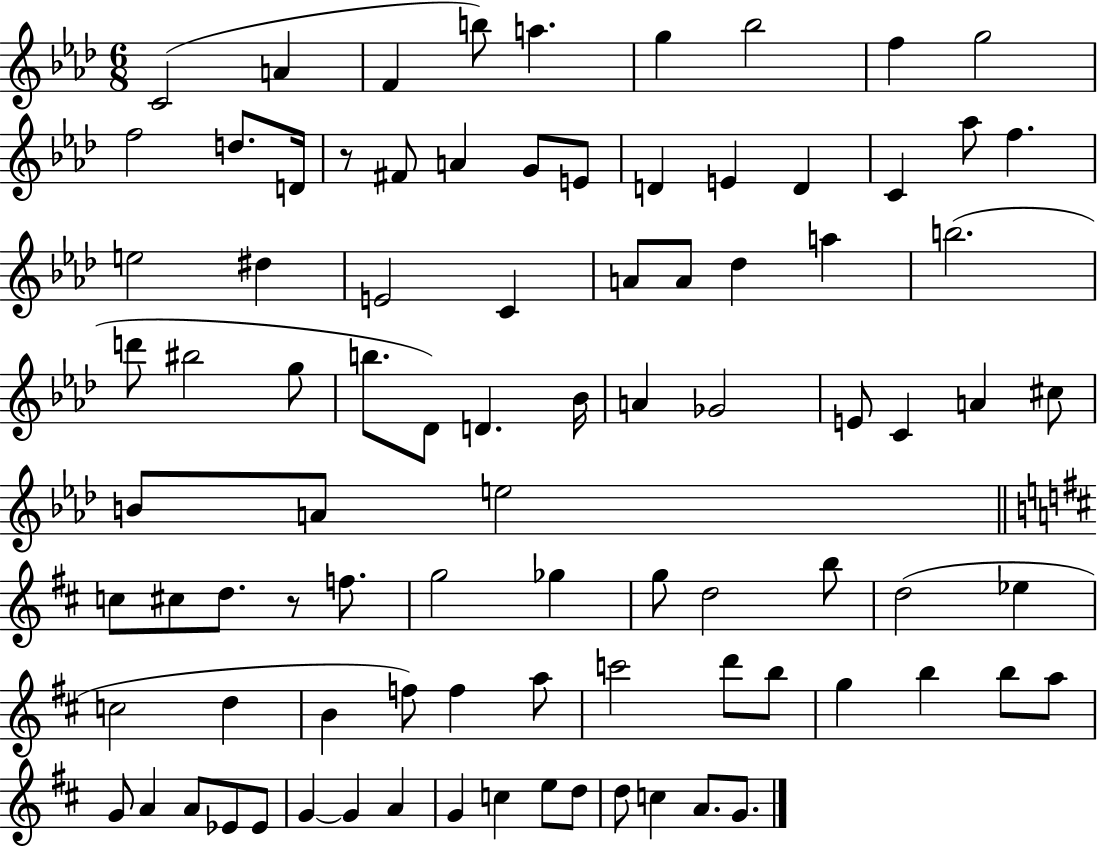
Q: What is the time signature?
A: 6/8